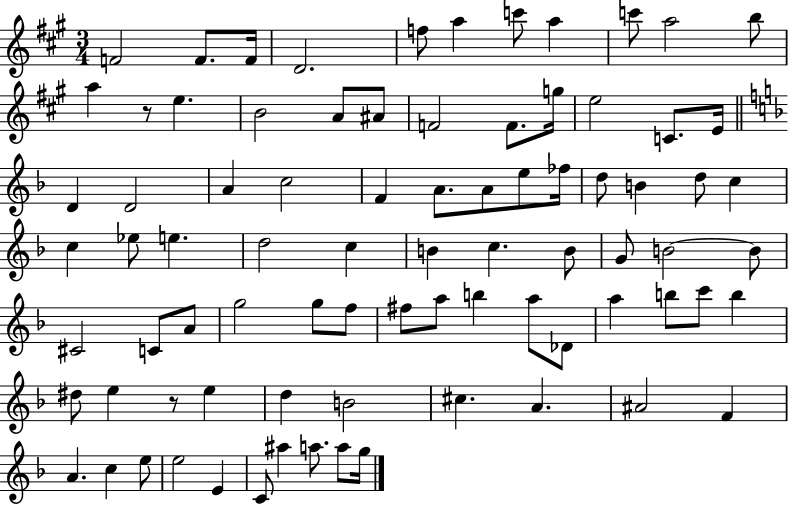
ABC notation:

X:1
T:
M:3/4
L:1/8
K:A
=F4 =F3/2 =F/2 | D6 | =f a2 =c' a2 | =c' a4 b |
a2 z e3 | B4 A ^A | =F4 =F3/2 =g/2 | e4 =C3/2 E/2 ||
K:F
D2 D4 | A2 c4 | F2 A3/2 A e _f/2 | d =B2 d c2 |
c2 _e =e3 | d4 c2 | =B2 c3 =B | G =B4- =B |
^C4 =C A | g4 g f | ^f a =b2 a _D | a2 =b c' =b2 |
^d e2 z e2 | d2 =B4 | ^c3 A3 | ^A4 F2 |
A3 c2 e | e4 E2 | C ^a2 =a3/2 =a g/2 |]